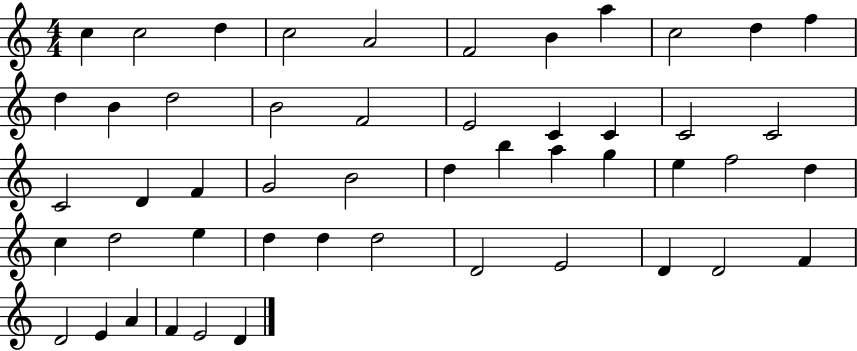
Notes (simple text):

C5/q C5/h D5/q C5/h A4/h F4/h B4/q A5/q C5/h D5/q F5/q D5/q B4/q D5/h B4/h F4/h E4/h C4/q C4/q C4/h C4/h C4/h D4/q F4/q G4/h B4/h D5/q B5/q A5/q G5/q E5/q F5/h D5/q C5/q D5/h E5/q D5/q D5/q D5/h D4/h E4/h D4/q D4/h F4/q D4/h E4/q A4/q F4/q E4/h D4/q